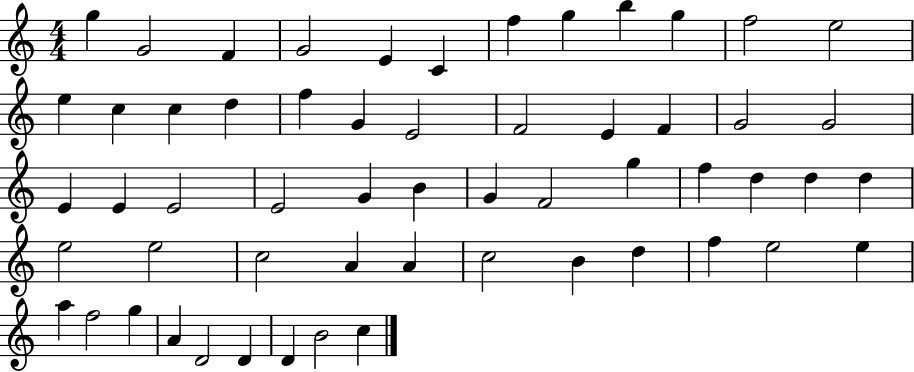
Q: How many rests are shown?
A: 0